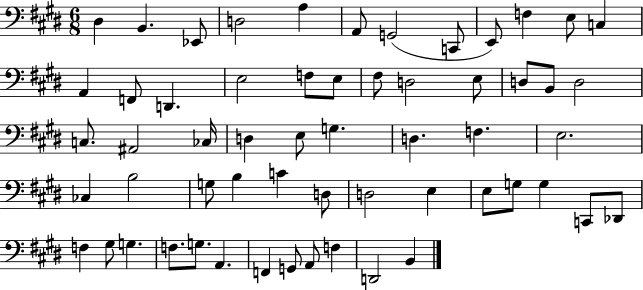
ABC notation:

X:1
T:
M:6/8
L:1/8
K:E clef=bass
D,2 B,,3 _E,, | =D,4 A,2 | A,, (=G,,4 =C,, | E,,) =F,2 E, =C,2 |
A,,2 =F,, =D,,3 | E,4 =F, E, | F, =D,4 E, | =D, B,, =D,4 |
=C,3/2 ^A,,4 _C,/2 | =D,2 E, =G,3 | =D,3 =F,3 | E,6 |
_C,2 B,4 | =G, B,2 =C2 =D, | =D,4 E,2 | E, =G, =G,2 =C,, _D,, |
=F,2 G, =G,3 | =F,3/2 =G,3/2 A,,3 | =F,,2 =G,, A,, =F,2 | =D,,4 B,,2 |]